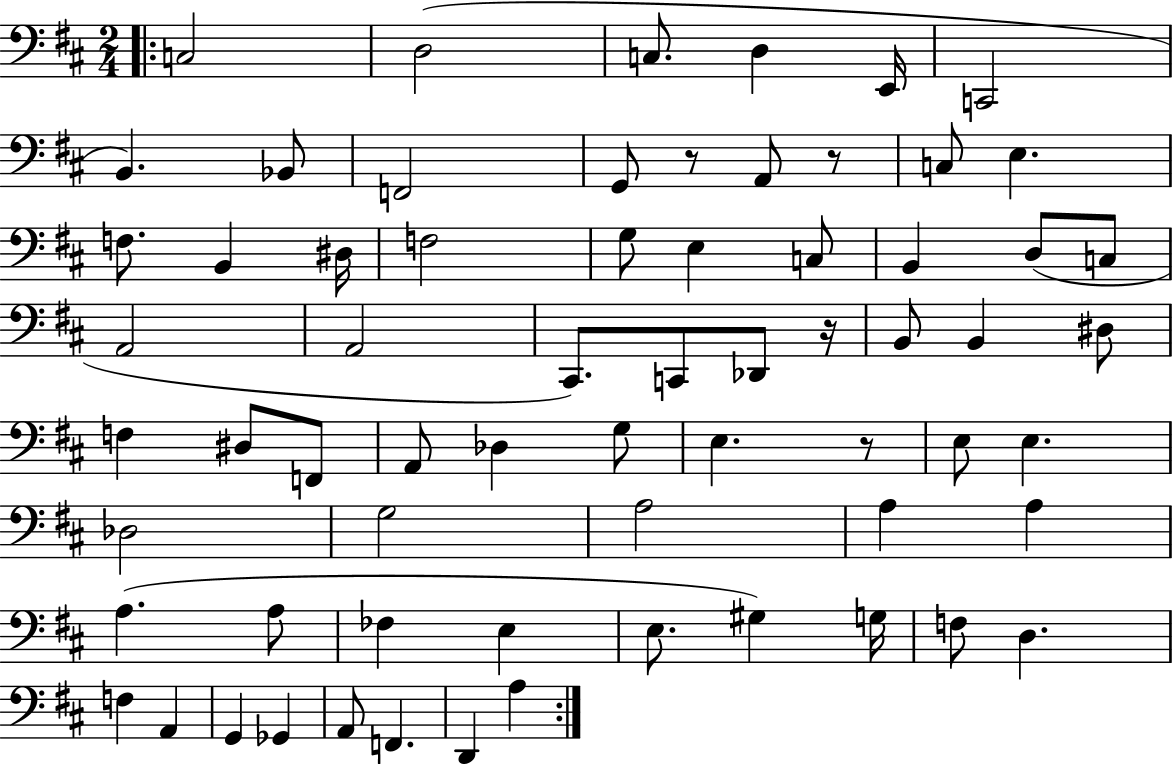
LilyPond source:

{
  \clef bass
  \numericTimeSignature
  \time 2/4
  \key d \major
  \repeat volta 2 { \bar ".|:" c2 | d2( | c8. d4 e,16 | c,2 | \break b,4.) bes,8 | f,2 | g,8 r8 a,8 r8 | c8 e4. | \break f8. b,4 dis16 | f2 | g8 e4 c8 | b,4 d8( c8 | \break a,2 | a,2 | cis,8.) c,8 des,8 r16 | b,8 b,4 dis8 | \break f4 dis8 f,8 | a,8 des4 g8 | e4. r8 | e8 e4. | \break des2 | g2 | a2 | a4 a4 | \break a4.( a8 | fes4 e4 | e8. gis4) g16 | f8 d4. | \break f4 a,4 | g,4 ges,4 | a,8 f,4. | d,4 a4 | \break }
}